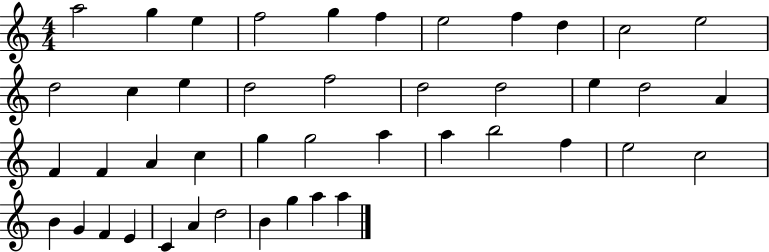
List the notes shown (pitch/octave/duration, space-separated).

A5/h G5/q E5/q F5/h G5/q F5/q E5/h F5/q D5/q C5/h E5/h D5/h C5/q E5/q D5/h F5/h D5/h D5/h E5/q D5/h A4/q F4/q F4/q A4/q C5/q G5/q G5/h A5/q A5/q B5/h F5/q E5/h C5/h B4/q G4/q F4/q E4/q C4/q A4/q D5/h B4/q G5/q A5/q A5/q